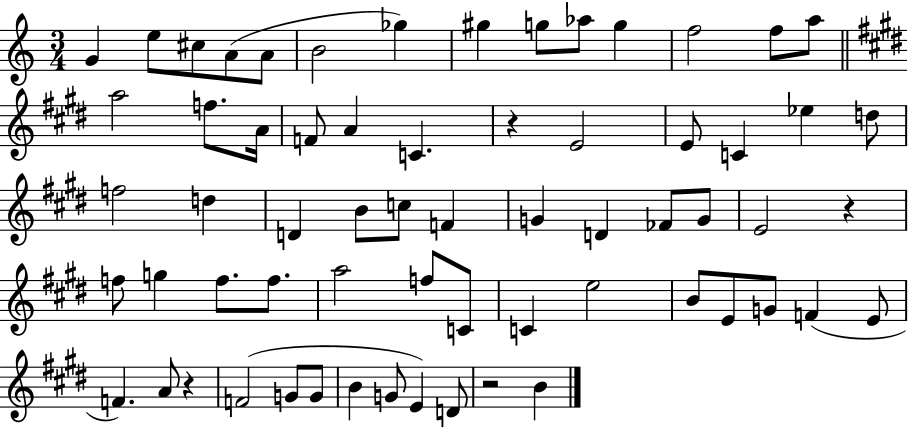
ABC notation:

X:1
T:
M:3/4
L:1/8
K:C
G2 e ^c (A A | B4 _g2) | ^g2 =g _a =g2 | f4 f a ||
K:E
a4 =f3/2 A/2 | =F A2 =C3 | z2 E4 | E =C2 _e2 =d |
=f4 =d2 | =D2 B =c =F2 | =G2 =D2 _F =G | E4 z2 |
=f =g2 =f3/2 =f3/2 | a4 =f =C | =C2 e4 | B E =G (=F2 E |
=F3) A z2 | (=F4 =G =G | B2 =G E2) =D | z4 B2 |]